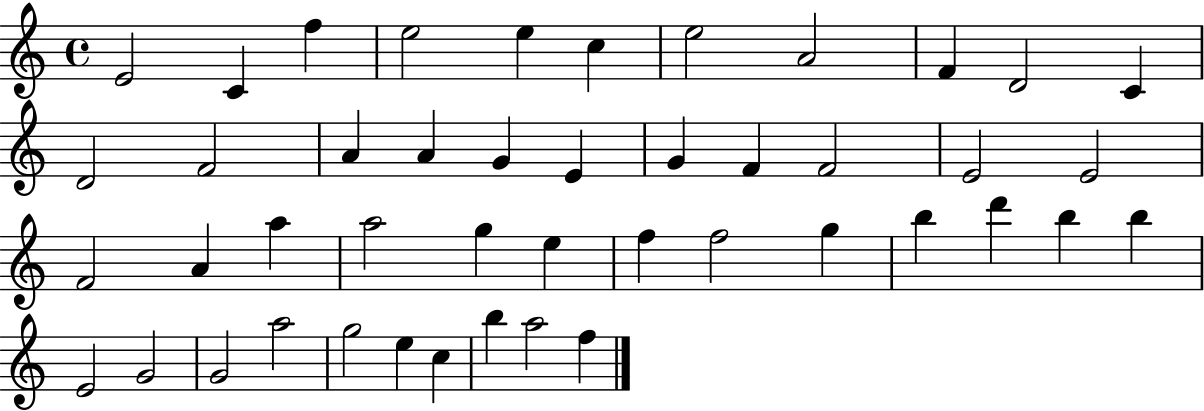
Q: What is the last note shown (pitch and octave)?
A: F5